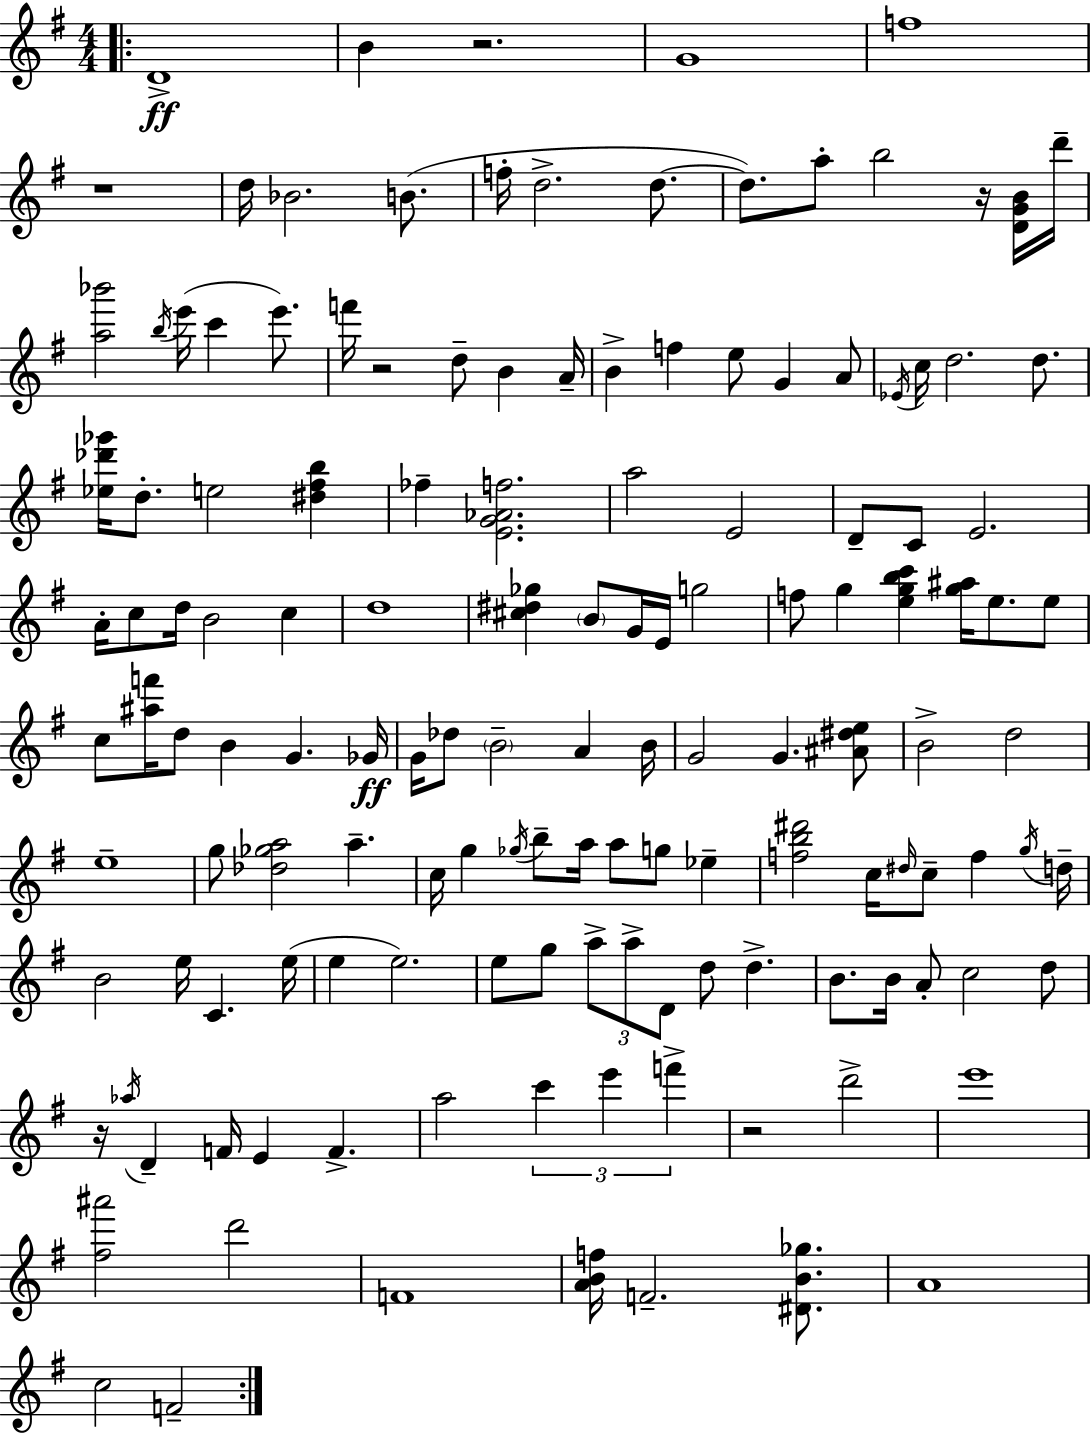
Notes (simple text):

D4/w B4/q R/h. G4/w F5/w R/w D5/s Bb4/h. B4/e. F5/s D5/h. D5/e. D5/e. A5/e B5/h R/s [D4,G4,B4]/s D6/s [A5,Bb6]/h {B5/s} E6/s C6/q E6/e. F6/s R/h D5/e B4/q A4/s B4/q F5/q E5/e G4/q A4/e {Eb4/s} C5/s D5/h. D5/e. [Eb5,Db6,Gb6]/s D5/e. E5/h [D#5,F#5,B5]/q Fb5/q [E4,G4,Ab4,F5]/h. A5/h E4/h D4/e C4/e E4/h. A4/s C5/e D5/s B4/h C5/q D5/w [C#5,D#5,Gb5]/q B4/e G4/s E4/s G5/h F5/e G5/q [E5,G5,B5,C6]/q [G5,A#5]/s E5/e. E5/e C5/e [A#5,F6]/s D5/e B4/q G4/q. Gb4/s G4/s Db5/e B4/h A4/q B4/s G4/h G4/q. [A#4,D#5,E5]/e B4/h D5/h E5/w G5/e [Db5,Gb5,A5]/h A5/q. C5/s G5/q {Gb5/s} B5/e A5/s A5/e G5/e Eb5/q [F5,B5,D#6]/h C5/s {D#5/s} C5/e F5/q {G5/s} D5/s B4/h E5/s C4/q. E5/s E5/q E5/h. E5/e G5/e 3(A5/e A5/e D4/e) D5/e D5/q. B4/e. B4/s A4/e C5/h D5/e R/s {Ab5/s} D4/q F4/s E4/q F4/q. A5/h 3(C6/q E6/q F6/q) R/h D6/h E6/w [F#5,A#6]/h D6/h F4/w [A4,B4,F5]/s F4/h. [D#4,B4,Gb5]/e. A4/w C5/h F4/h